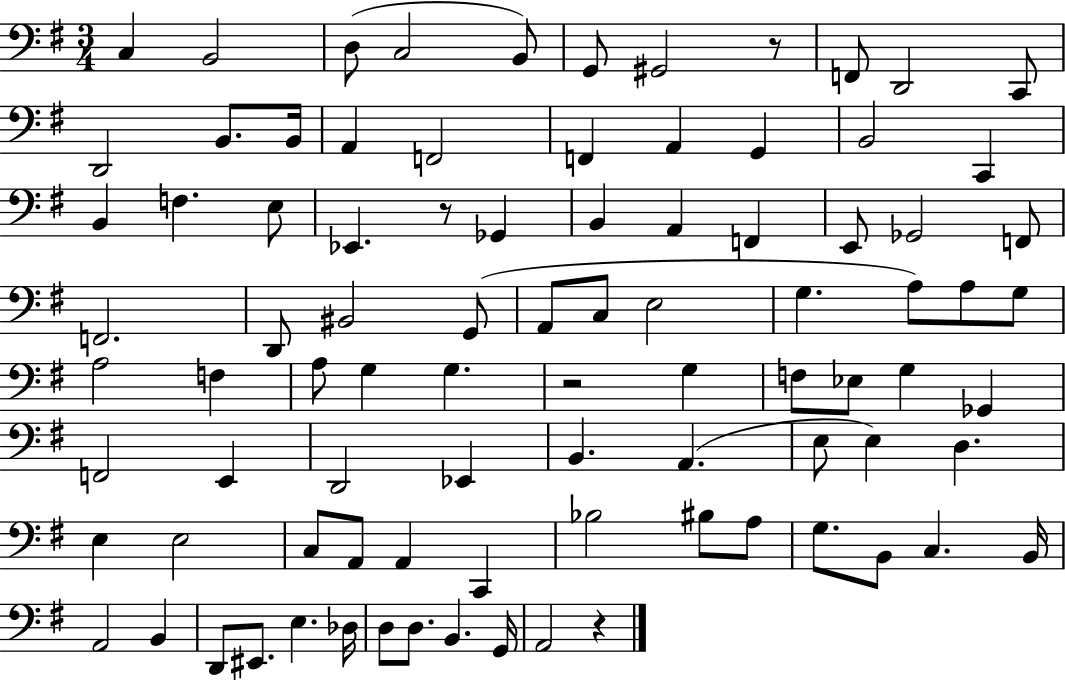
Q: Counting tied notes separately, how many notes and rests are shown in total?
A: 89